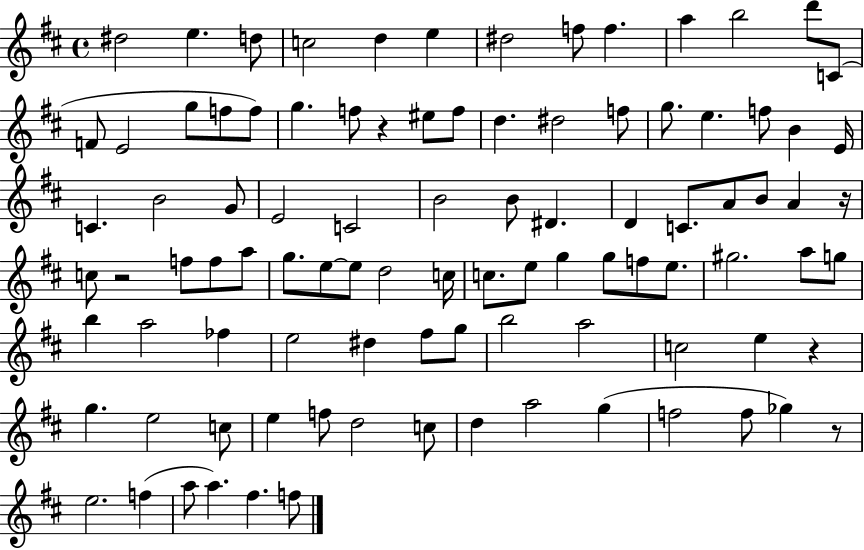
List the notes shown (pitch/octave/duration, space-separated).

D#5/h E5/q. D5/e C5/h D5/q E5/q D#5/h F5/e F5/q. A5/q B5/h D6/e C4/e F4/e E4/h G5/e F5/e F5/e G5/q. F5/e R/q E#5/e F5/e D5/q. D#5/h F5/e G5/e. E5/q. F5/e B4/q E4/s C4/q. B4/h G4/e E4/h C4/h B4/h B4/e D#4/q. D4/q C4/e. A4/e B4/e A4/q R/s C5/e R/h F5/e F5/e A5/e G5/e. E5/e E5/e D5/h C5/s C5/e. E5/e G5/q G5/e F5/e E5/e. G#5/h. A5/e G5/e B5/q A5/h Fb5/q E5/h D#5/q F#5/e G5/e B5/h A5/h C5/h E5/q R/q G5/q. E5/h C5/e E5/q F5/e D5/h C5/e D5/q A5/h G5/q F5/h F5/e Gb5/q R/e E5/h. F5/q A5/e A5/q. F#5/q. F5/e